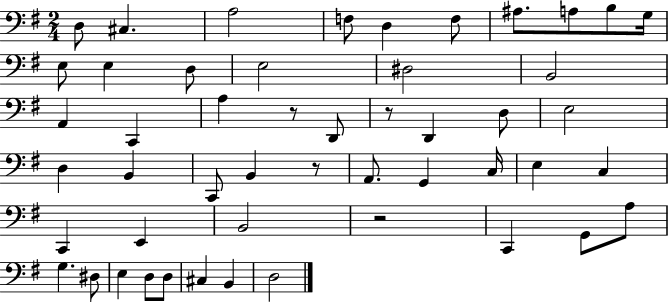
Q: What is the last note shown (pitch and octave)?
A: D3